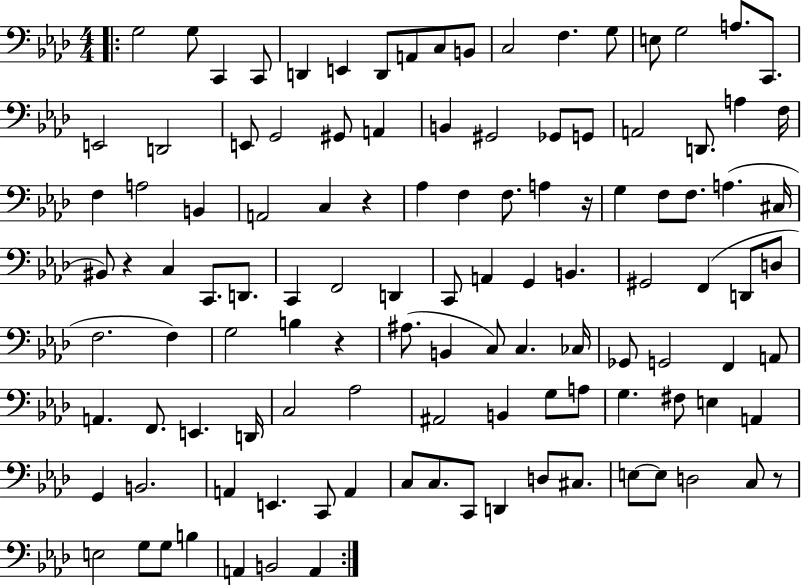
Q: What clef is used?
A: bass